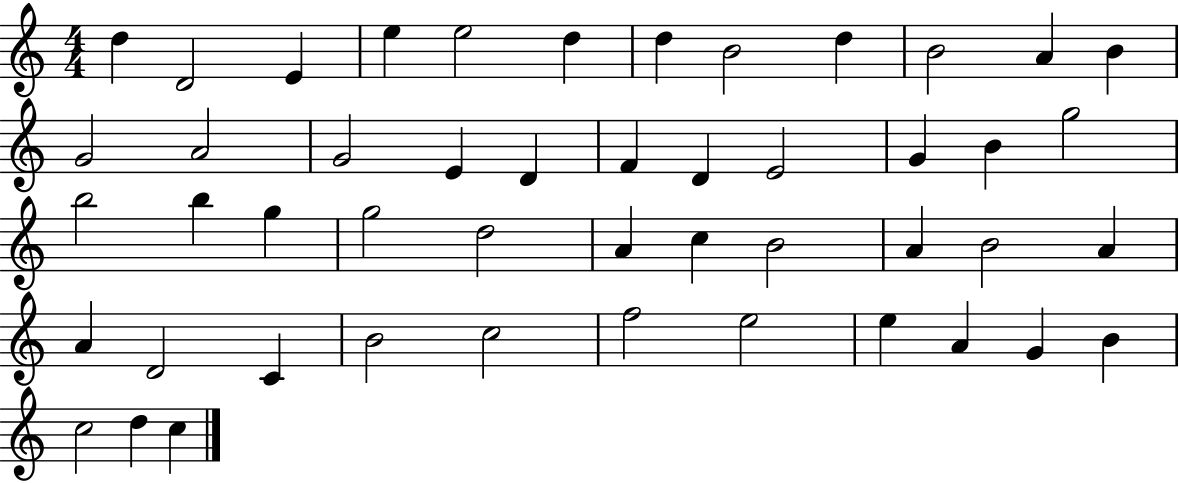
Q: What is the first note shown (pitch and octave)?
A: D5